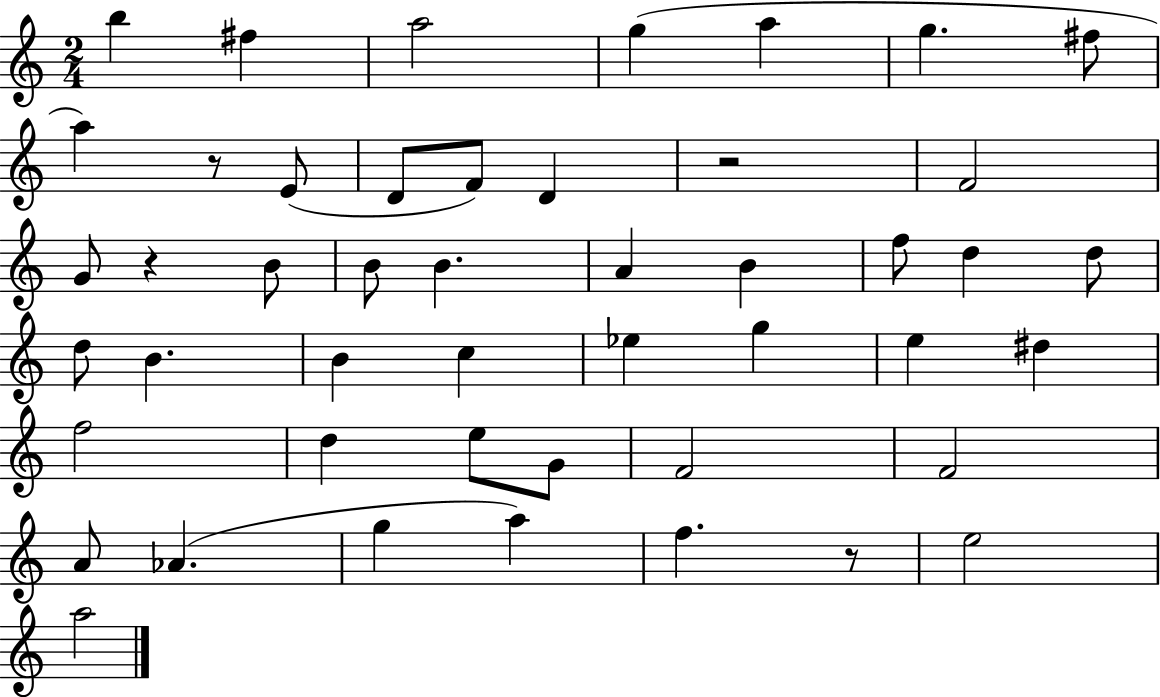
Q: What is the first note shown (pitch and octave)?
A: B5